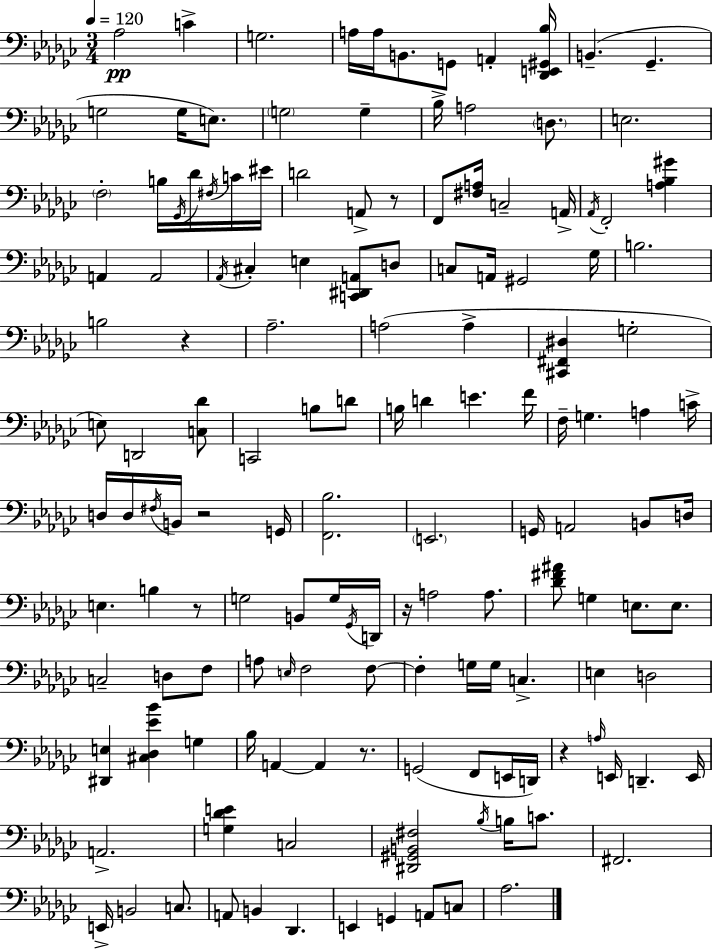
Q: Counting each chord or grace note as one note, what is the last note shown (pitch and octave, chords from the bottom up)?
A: Ab3